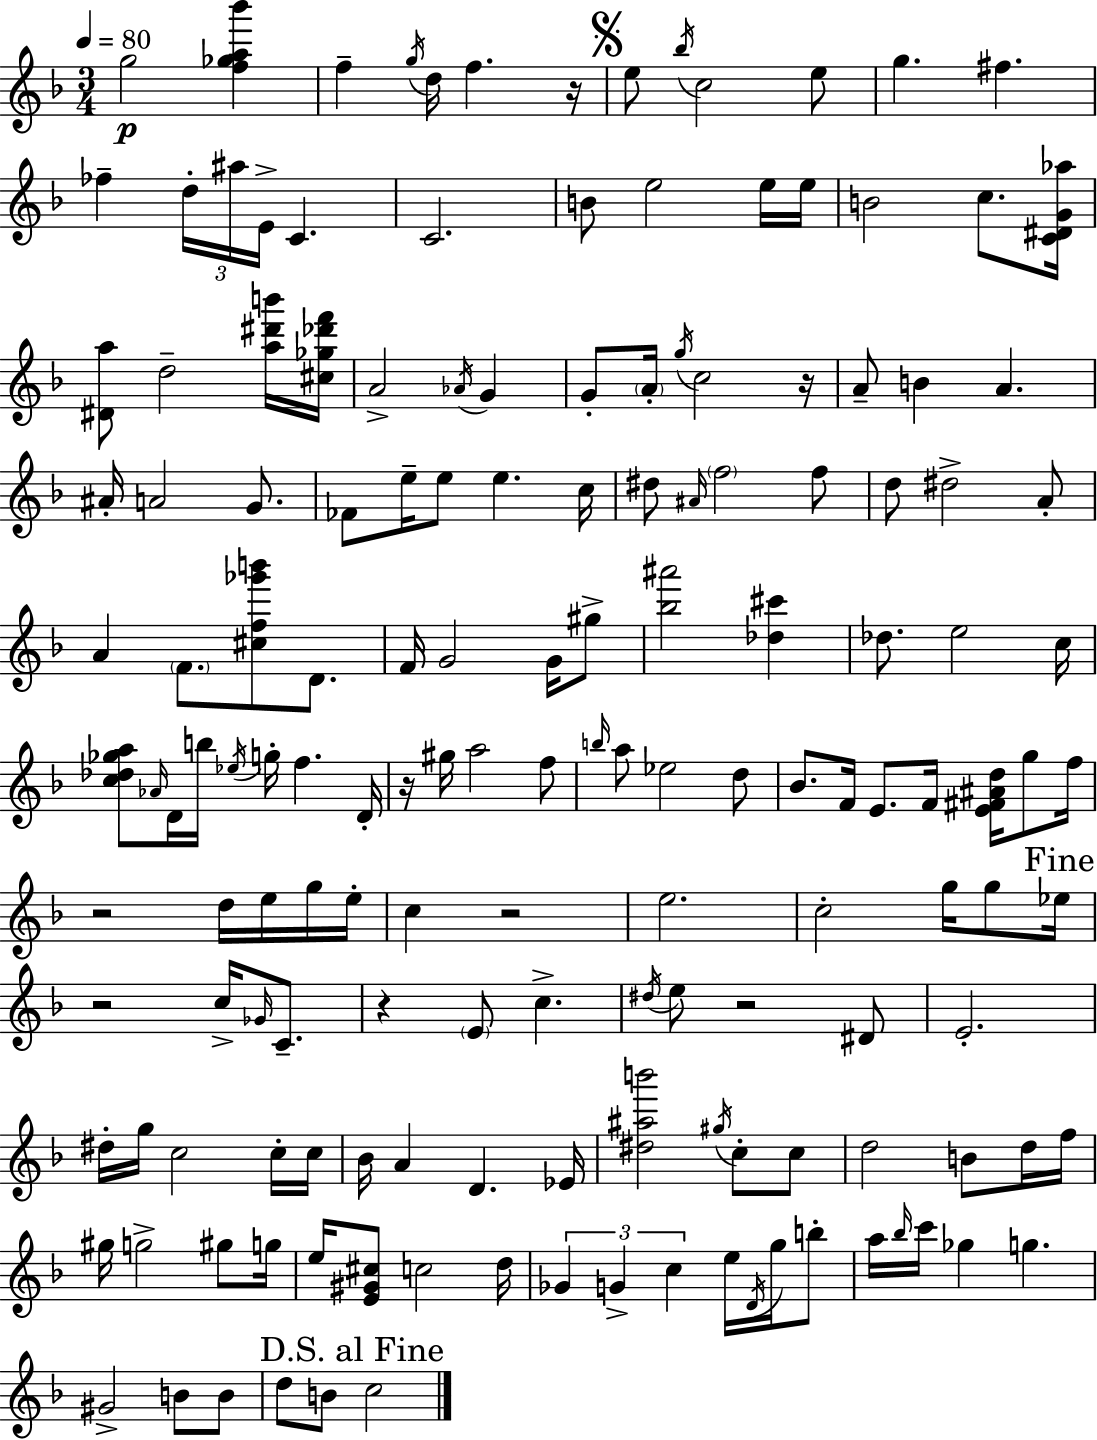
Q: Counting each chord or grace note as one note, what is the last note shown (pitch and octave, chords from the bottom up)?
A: C5